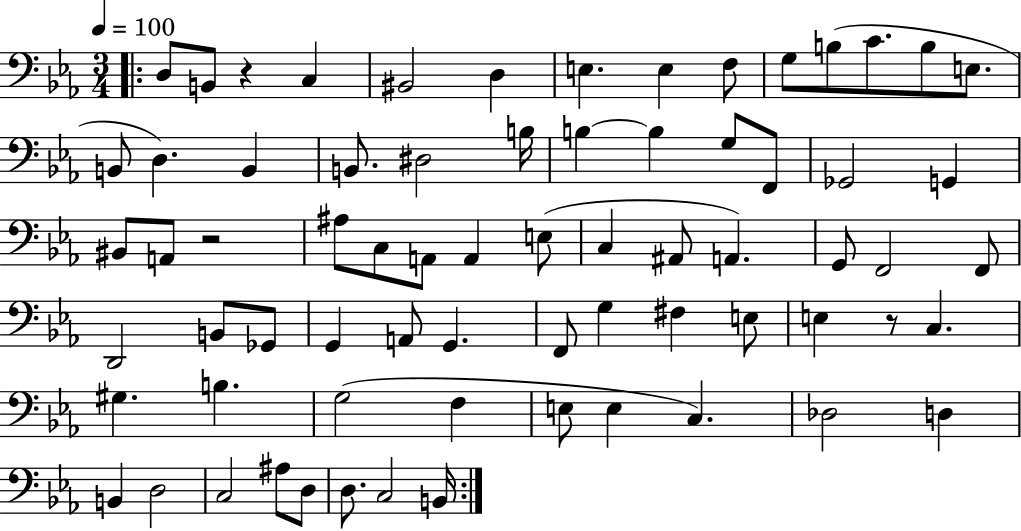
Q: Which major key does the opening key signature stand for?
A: Eb major